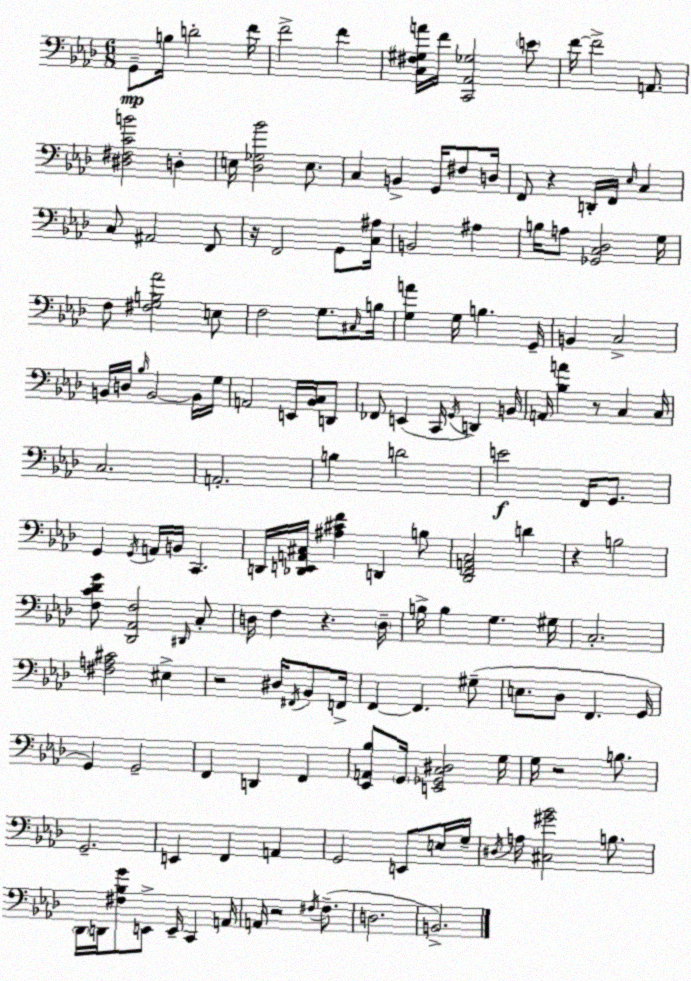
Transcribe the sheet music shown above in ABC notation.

X:1
T:
M:6/8
L:1/8
K:Ab clef=bass
!mp!!tenuto!G,, =B,/2 .=D4 F/2 | !accent!F4 F2 | [C,^F,^G,=A]/2 =F/2 [C,,_A,,_G,]4 =E | F/2- !accent!F4 =A,,3/2 |
[^D,^F,C=B]4 .=D,2 | =E,/2 [D,_G,B]4 =E,3/2 | C,2 !accent!=B,,2 G,,/2 ^F, =D,/2 | F,, z2 .=D,,/2 F,,/2 {E,/2} C,2 |
C, ^A,,4 F,, | z/2 F,,4 G,, [C,^A,]/2 | =B,,4 ^A,2 | =B,/2 =A, [_G,,C,D,]4 =G,/2 |
F, [^F,G,=B,A]4 =E, | F,4 G,3/2 {^C,/2} =B,/2 | [G,=A]2 G,/2 =B,3 !tenuto!G,,/2 | =B,,2 !accent!C,4 |
=B,,/2 =D,/2 {_B,/2} =B,,4- =B,,/2 G,/2 | =A,,4 =E,,/2 [B,,C,]/2 =D,, | _F,, (=E,,2 C,,/2 {/G,,/2} =D,,2) =B,,/2 | =A,,/2 [B,=A]2 z C,2 C,/2 |
C,6 | .=A,,6 | =B,2 =D4 | !f!=E4 F,,/2 G,,3/2 |
G,,2 {/G,,/2} =A,,/2 =B,,/2 C,,3 | =D,,/2 [_D,,=E,,=A,,^C,]/2 [^A,^CF]2 =D,,2 =B, | [D,,F,,=A,,C,]4 =D2 | z2 =B,4 |
[F,CDG] [D,,A,,F,]4 {^D,,/2} .C, | =D,/2 F,2 z3 !tenuto!=D,/2 | !accent!=B,/2 =B,2 G,3 ^G,/2 | .C,6 |
[^F,=A,^C]4 !accent!^E,2 | z4 ^D,/2 {/^F,,/2} B,, !accent!=F,,/2 | F,,2- F,,3 (!tenuto!^G, | =E,3/2 D, F,,3 G,,/2 |
G,,2) !tenuto!G,,4 | F,,2 =D,,2 F,,2 | [E,,=A,,B,] G,,/2 [=E,,_G,,C,^D,]4 =G,/2 | G,/2 z4 =B,3/2 |
!tenuto!G,,6 | =E,,2 F,,2 =A,,2 | G,,4 =E,, =E,/2 !tenuto!G,/2 | {/^D,/2} =A,/2 [^C,^GB]4 =B,3/2 |
D,,/2 =D,,/2 [^F,B,G] !accent!=E,, !tenuto!=E,,/2 C,,2 =A,,/2 | =A,,/2 z4 {/^F,/2} (!tenuto!^F,3/2 | =D,6 | !accent!=B,,6) |]